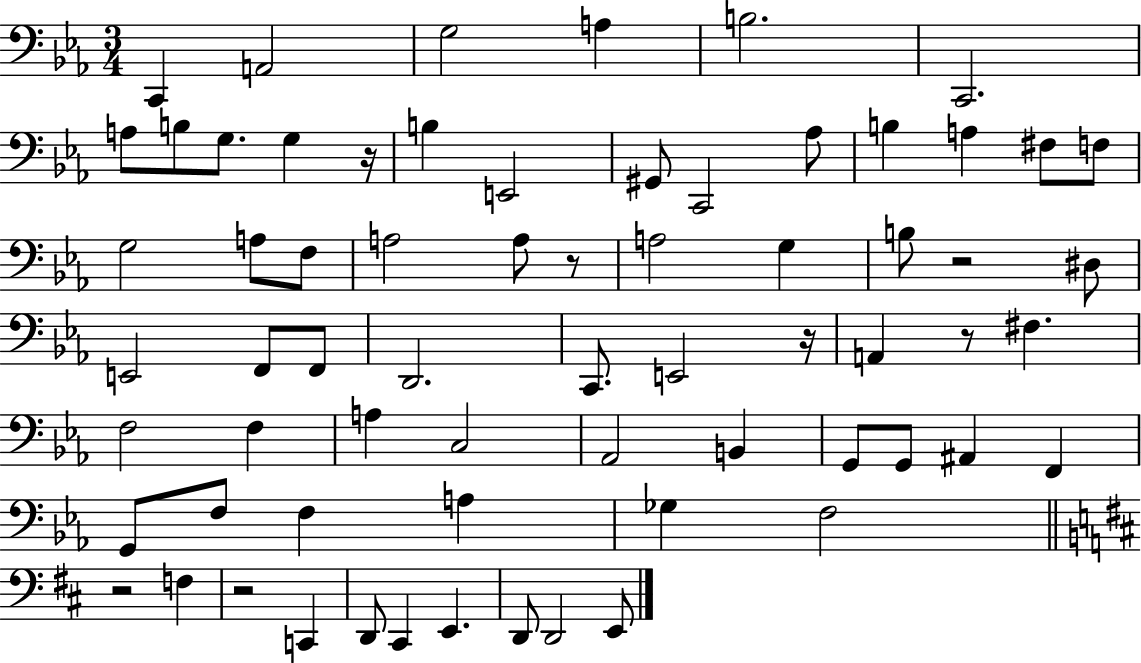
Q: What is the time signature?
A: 3/4